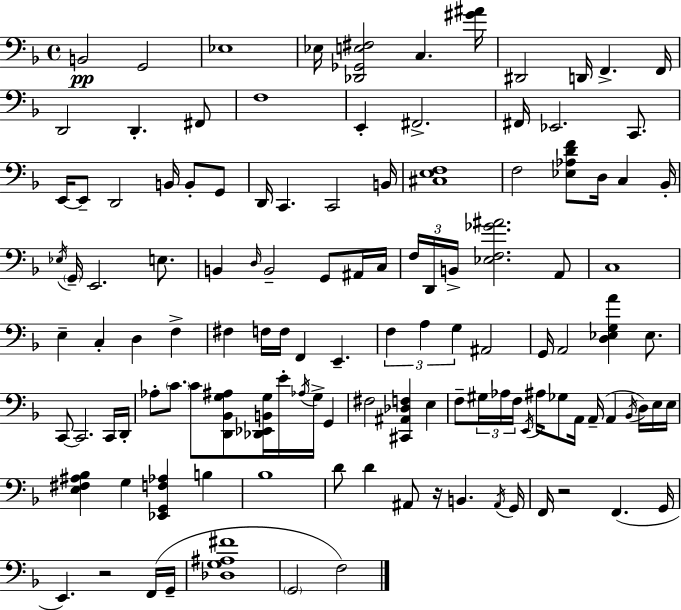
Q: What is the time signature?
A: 4/4